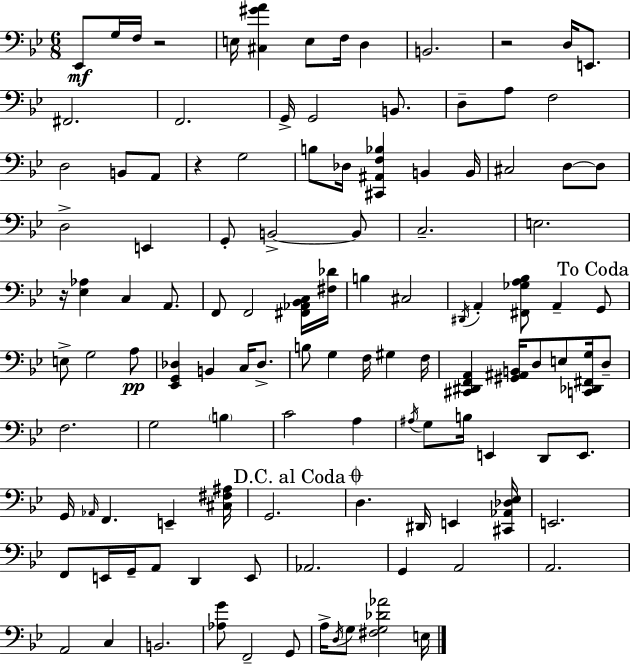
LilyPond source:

{
  \clef bass
  \numericTimeSignature
  \time 6/8
  \key bes \major
  ees,8\mf g16 f16 r2 | e16 <cis gis' a'>4 e8 f16 d4 | b,2. | r2 d16 e,8. | \break fis,2. | f,2. | g,16-> g,2 b,8. | d8-- a8 f2 | \break d2 b,8 a,8 | r4 g2 | b8 des16 <cis, ais, f bes>4 b,4 b,16 | cis2 d8~ d8 | \break d2-> e,4 | g,8-. b,2->~ b,8 | c2.-- | e2. | \break r16 <ees aes>4 c4 a,8. | f,8 f,2 <fis, aes, bes, c>16 <fis des'>16 | b4 cis2 | \acciaccatura { dis,16 } a,4-. <fis, ges a bes>8 a,4-- g,8 | \break \once \override Score.RehearsalMark.break-visibility = #begin-of-line-invisible \once \override Score.RehearsalMark.self-alignment-X = #RIGHT \mark "To Coda" e8-> g2 a8\pp | <ees, g, des>4 b,4 c16 des8.-> | b8 g4 f16 gis4 f16 | <cis, dis, f, a,>4 <gis, ais, b,>16 d8 e8 <c, des, fis, g>16 d8-- | \break f2. | g2 \parenthesize b4 | c'2 a4 | \acciaccatura { ais16 } g8 b16 e,4 d,8 e,8. | \break g,16 \grace { aes,16 } f,4. e,4-- <cis fis ais>16 | g,2. | \once \override Score.RehearsalMark.break-visibility = #begin-of-line-invisible \once \override Score.RehearsalMark.self-alignment-X = #RIGHT \mark "D.C. al Coda" <>^\markup { \musicglyph "scripts.coda" } d4. dis,16 e,4 <cis, aes, des ees>16 | e,2. | \break f,8 e,16 g,16-- a,8 d,4 e,8 | aes,2. | g,4 a,2 | a,2. | \break a,2 c4 | b,2. | <aes g'>8 f,2-- g,8 | a16-> \acciaccatura { d16 } g8 <fis g des' aes'>2 e16 | \break \bar "|."
}